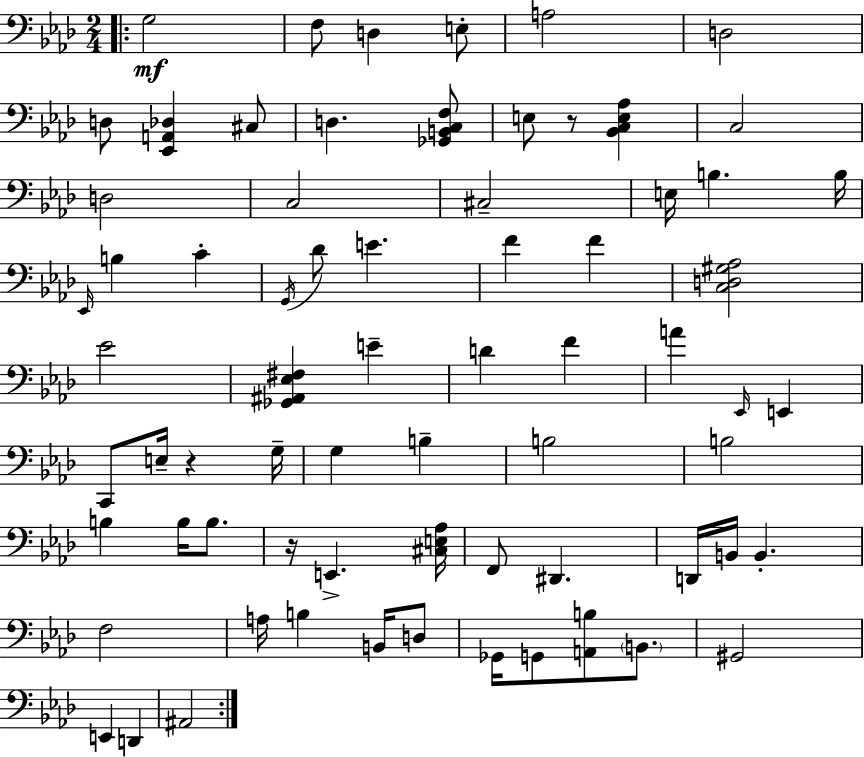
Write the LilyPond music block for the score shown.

{
  \clef bass
  \numericTimeSignature
  \time 2/4
  \key f \minor
  \repeat volta 2 { \bar ".|:" g2\mf | f8 d4 e8-. | a2 | d2 | \break d8 <ees, a, des>4 cis8 | d4. <ges, b, c f>8 | e8 r8 <bes, c e aes>4 | c2 | \break d2 | c2 | cis2-- | e16 b4. b16 | \break \grace { ees,16 } b4 c'4-. | \acciaccatura { g,16 } des'8 e'4. | f'4 f'4 | <c d gis aes>2 | \break ees'2 | <ges, ais, ees fis>4 e'4-- | d'4 f'4 | a'4 \grace { ees,16 } e,4 | \break c,8 e16-- r4 g16-- | g4 b4-- | b2 | b2 | \break b4 b16 b8. | r16 e,4.-> <cis e aes>16 | f,8 dis,4. | d,16 b,16 b,4.-. | \break f2 | a16 b4 b,16 d8 | ges,16 g,8 <a, b>8 \parenthesize b,8. | gis,2 | \break e,4 d,4 | ais,2 | }
}